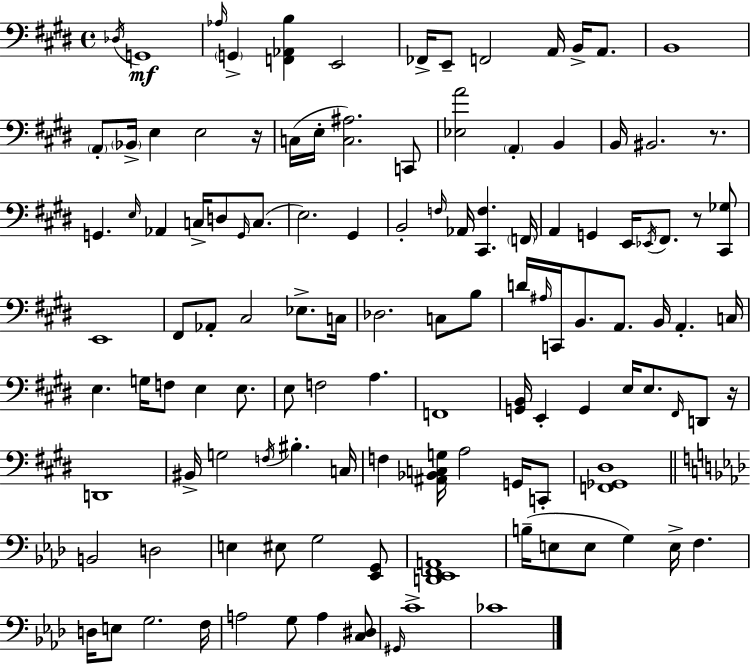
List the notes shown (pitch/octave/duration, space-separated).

{Db3/s} G2/w {Ab3/s} G2/q [F2,Ab2,B3]/q E2/h Fb2/s E2/e F2/h A2/s B2/s A2/e. B2/w A2/e Bb2/s E3/q E3/h R/s C3/s E3/s [C3,A#3]/h. C2/e [Eb3,A4]/h A2/q B2/q B2/s B#2/h. R/e. G2/q. {E3/s} Ab2/q C3/s D3/e {G2/s} C3/e. E3/h. G#2/q B2/h {F3/s} Ab2/s [C#2,F3]/q. F2/s A2/q G2/q E2/s {Eb2/s} F#2/e. R/e [C#2,Gb3]/e E2/w F#2/e Ab2/e C#3/h Eb3/e. C3/s Db3/h. C3/e B3/e D4/s {A#3/s} C2/s B2/e. A2/e. B2/s A2/q. C3/s E3/q. G3/s F3/e E3/q E3/e. E3/e F3/h A3/q. F2/w [G2,B2]/s E2/q G2/q E3/s E3/e. {F#2/s} D2/e R/s D2/w B#2/s G3/h {F3/s} B#3/q. C3/s F3/q [A#2,Bb2,C3,G3]/s A3/h G2/s C2/e [F2,Gb2,D#3]/w B2/h D3/h E3/q E#3/e G3/h [Eb2,G2]/e [D2,Eb2,F2,A2]/w B3/s E3/e E3/e G3/q E3/s F3/q. D3/s E3/e G3/h. F3/s A3/h G3/e A3/q [C3,D#3]/e {G#2/s} C4/w Cb4/w